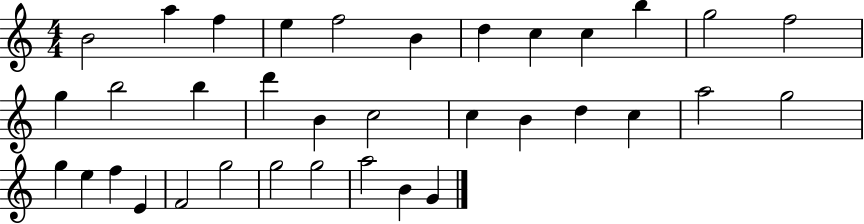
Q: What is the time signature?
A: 4/4